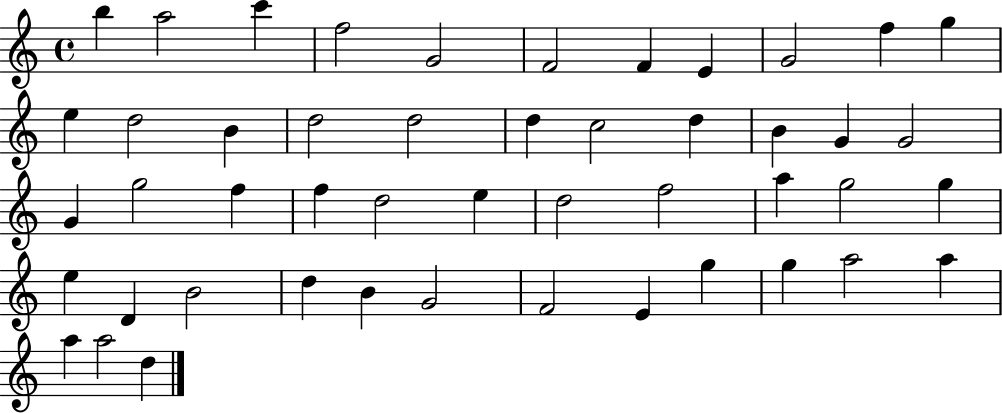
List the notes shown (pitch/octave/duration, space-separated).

B5/q A5/h C6/q F5/h G4/h F4/h F4/q E4/q G4/h F5/q G5/q E5/q D5/h B4/q D5/h D5/h D5/q C5/h D5/q B4/q G4/q G4/h G4/q G5/h F5/q F5/q D5/h E5/q D5/h F5/h A5/q G5/h G5/q E5/q D4/q B4/h D5/q B4/q G4/h F4/h E4/q G5/q G5/q A5/h A5/q A5/q A5/h D5/q